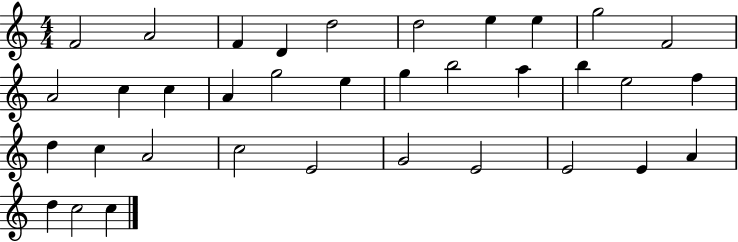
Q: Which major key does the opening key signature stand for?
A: C major